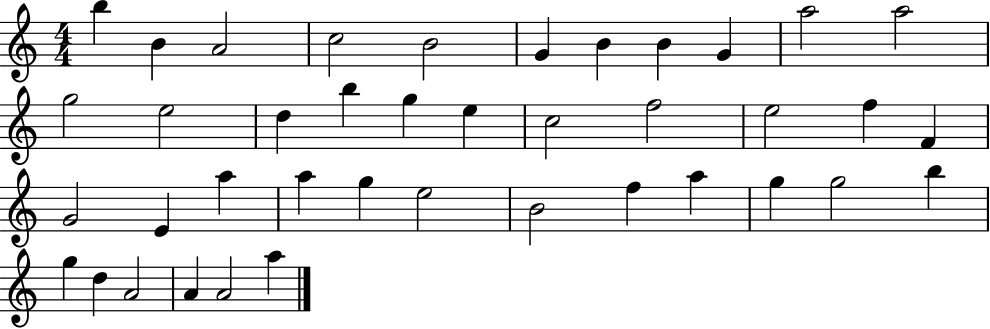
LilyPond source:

{
  \clef treble
  \numericTimeSignature
  \time 4/4
  \key c \major
  b''4 b'4 a'2 | c''2 b'2 | g'4 b'4 b'4 g'4 | a''2 a''2 | \break g''2 e''2 | d''4 b''4 g''4 e''4 | c''2 f''2 | e''2 f''4 f'4 | \break g'2 e'4 a''4 | a''4 g''4 e''2 | b'2 f''4 a''4 | g''4 g''2 b''4 | \break g''4 d''4 a'2 | a'4 a'2 a''4 | \bar "|."
}